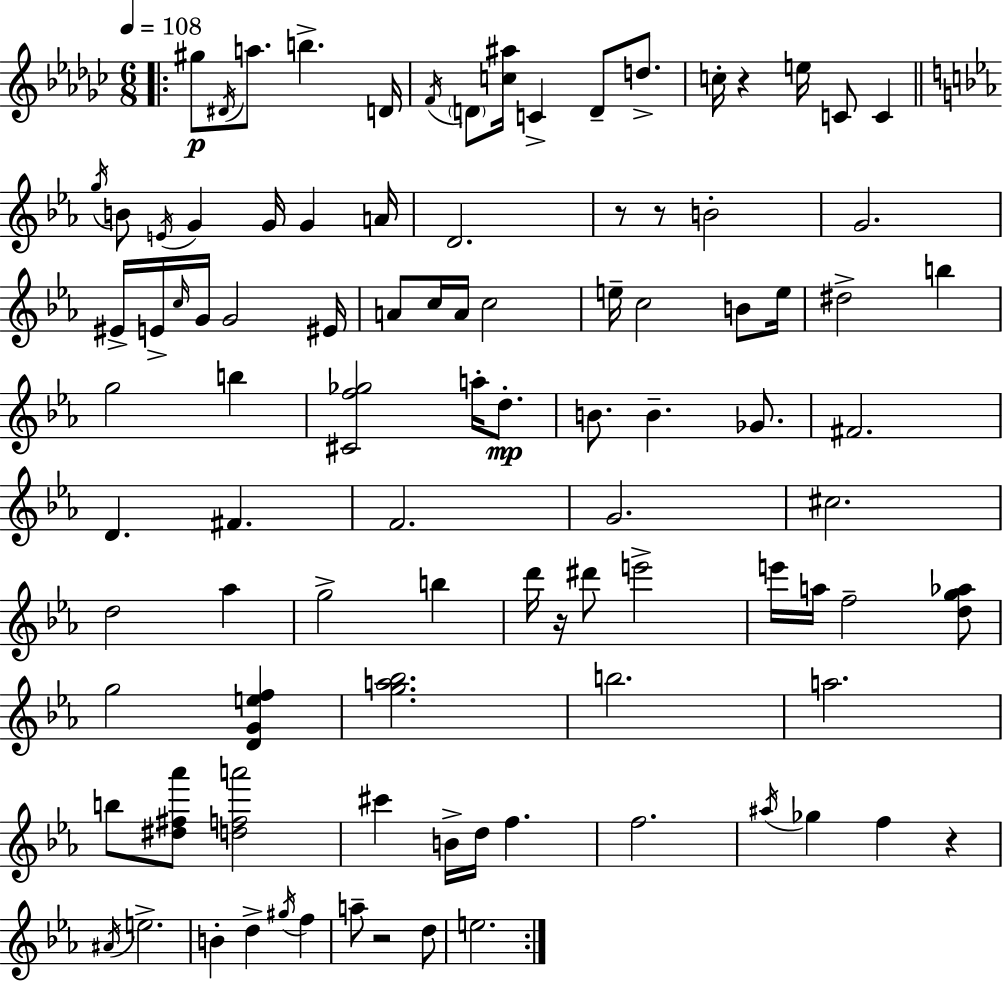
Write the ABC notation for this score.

X:1
T:
M:6/8
L:1/8
Q:1/4=108
K:Ebm
|: !p!^g {/^D/2} =a3/2 !accent!=b3 =D/2 | {/F/2} =D [=c^a]/2 !accent!=C2 !tenuto!=D !accent!=d3/2 | .=c/2 z2 =e/2 =C =C2 ||
K:Eb
{/g/2} =B {/=E/2} G2 G/2 G2 =A/2 | D6 | z z .=B4 | G6 |
!accent!^E/2 !accent!=E/2 {c/2} G/2 G4 ^E/2 | =A c/2 =A/2 c4 | !tenuto!=e/2 c4 =B =e/2 | !accent!^d4 =b2 |
g4 =b2 | [^Cf_g]4 .=a/2 !mp!.d3/2 | =B3/2 !tenuto!=B3 _G3/2 | ^F6 |
D3 ^F3 | F6 | G6 | ^c6 |
d4 a2 | !accent!g4 =b2 | d'/2 z/2 ^d' !accent!=e'4 | =e'/2 =a/2 !tenuto!f4 [dg_a] |
g4 [DG=ef]2 | [g=ab]6 | =b6 | =a6 |
=b [^d^fa'] [=d=f=a']4 | ^c'2 !accent!=B/2 d/2 f3 | f6 | {/^a/2} _g2 f2 z2 |
{/^A/2} !accent!=e6 | .=B2 !accent!d2 {/^g/2} f2 | !tenuto!=a z4 d | =e6 :|